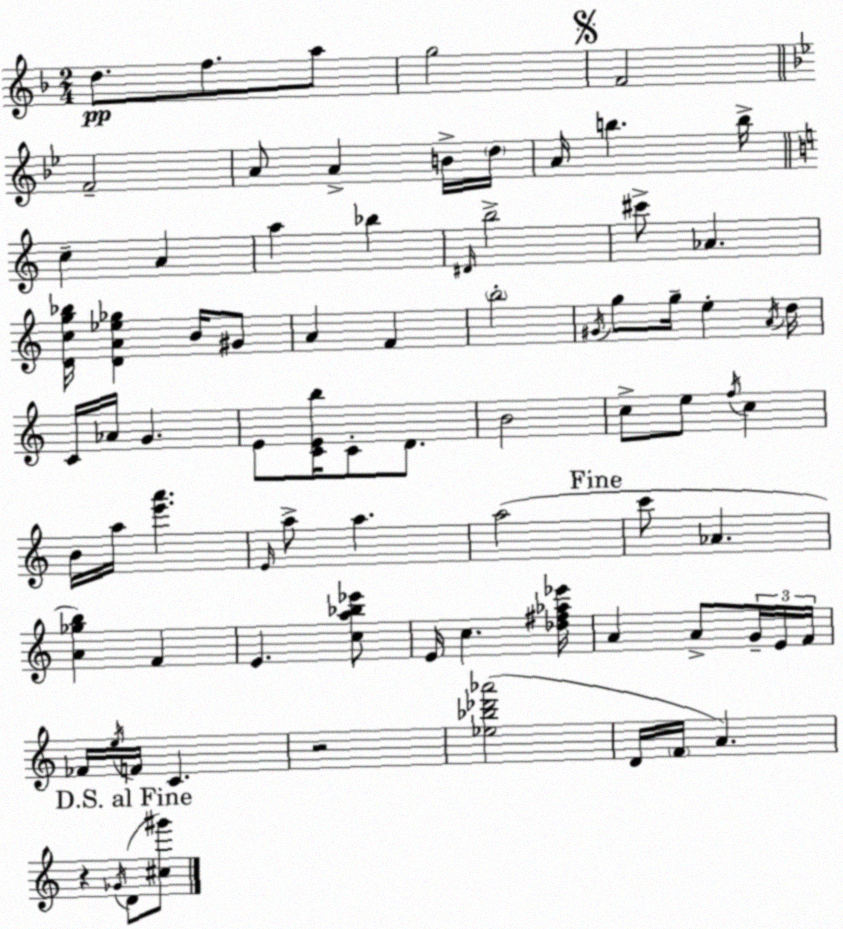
X:1
T:
M:2/4
L:1/8
K:Dm
!pp!d3/2 f3/2 a | g4 !segno!| F4 ||
K:Gm
!tenuto!F4 | A !accent!A2 !accent!=B/2 d/2 | A/2 =b3 !accent!=b/2 ||
K:Am
!tenuto!c2 A2 | a2 _b2 | {^D/2} !accent!b4 | !accent!^c' _A3 |
[Dcg_b]/2 [DA_e_g]2 =B/2 ^G | A2 F2 | .b4 | {/^G/2} =g !tenuto!=g/2 .e2 {/A/2} d/2 |
C/2 _A/2 G3 | E [CEb]/2 .C D3/2 | B4 | !accent!c e {/f/2} c2 |
B/2 a/2 [e'a']3 | {E/2} !accent!a a3 | (a4 "^Fine"| c' _A3 |
[A_gb]2) F2 | E3 [ca_b_e'] | E/2 c3 [_d^f_a_e']/2 | A2 !accent!A (3!tenuto!G/2 E/2 F/2 |
_F/2 {/e/2} =F/2 C3 | z4 | ([_e_b_d'_a']4 | D/2 F/2 A3) |
z2 {/_G/2} (D [^c^g']) "^D.S. al Fine"|]